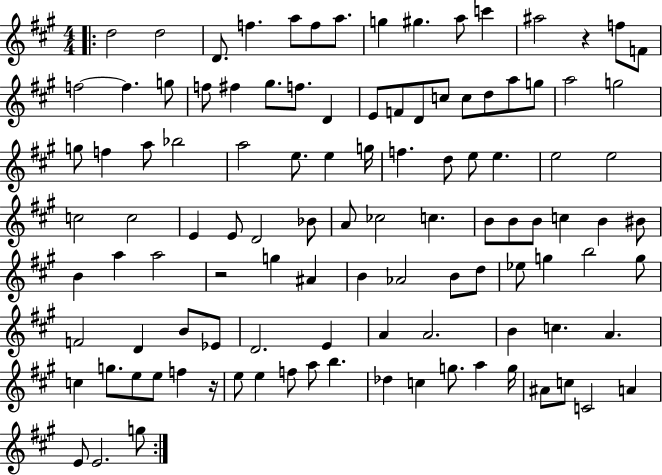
D5/h D5/h D4/e. F5/q. A5/e F5/e A5/e. G5/q G#5/q. A5/e C6/q A#5/h R/q F5/e F4/e F5/h F5/q. G5/e F5/e F#5/q G#5/e. F5/e. D4/q E4/e F4/e D4/e C5/e C5/e D5/e A5/e G5/e A5/h G5/h G5/e F5/q A5/e Bb5/h A5/h E5/e. E5/q G5/s F5/q. D5/e E5/e E5/q. E5/h E5/h C5/h C5/h E4/q E4/e D4/h Bb4/e A4/e Cb5/h C5/q. B4/e B4/e B4/e C5/q B4/q B#4/e B4/q A5/q A5/h R/h G5/q A#4/q B4/q Ab4/h B4/e D5/e Eb5/e G5/q B5/h G5/e F4/h D4/q B4/e Eb4/e D4/h. E4/q A4/q A4/h. B4/q C5/q. A4/q. C5/q G5/e. E5/e E5/e F5/q R/s E5/e E5/q F5/e A5/e B5/q. Db5/q C5/q G5/e. A5/q G5/s A#4/e C5/e C4/h A4/q E4/e E4/h. G5/e